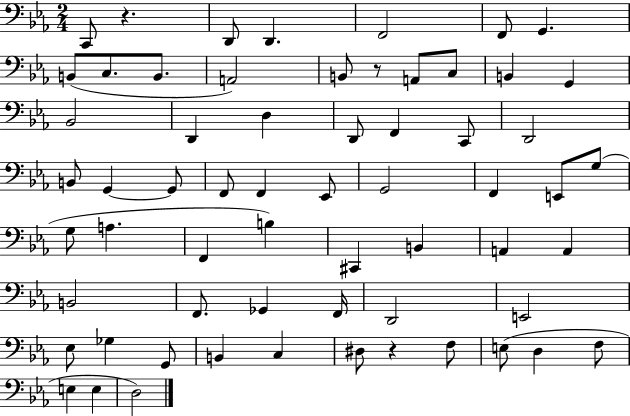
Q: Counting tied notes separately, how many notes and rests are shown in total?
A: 62